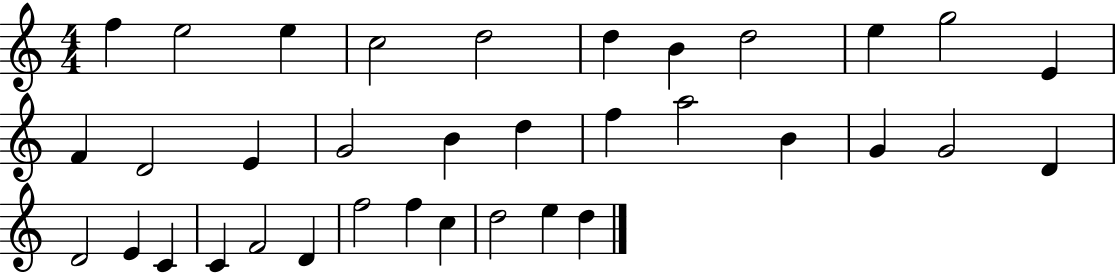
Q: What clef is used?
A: treble